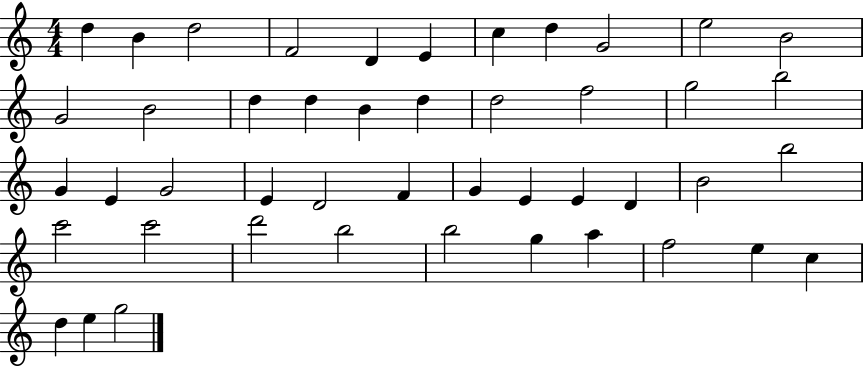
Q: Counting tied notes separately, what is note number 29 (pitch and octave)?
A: E4